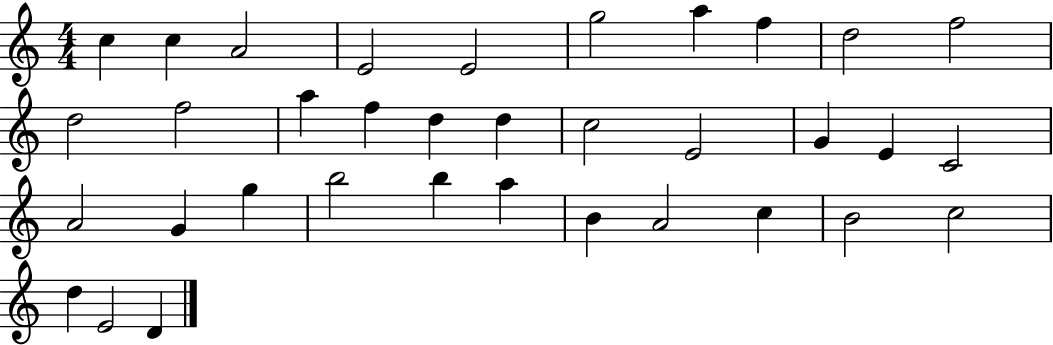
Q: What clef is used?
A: treble